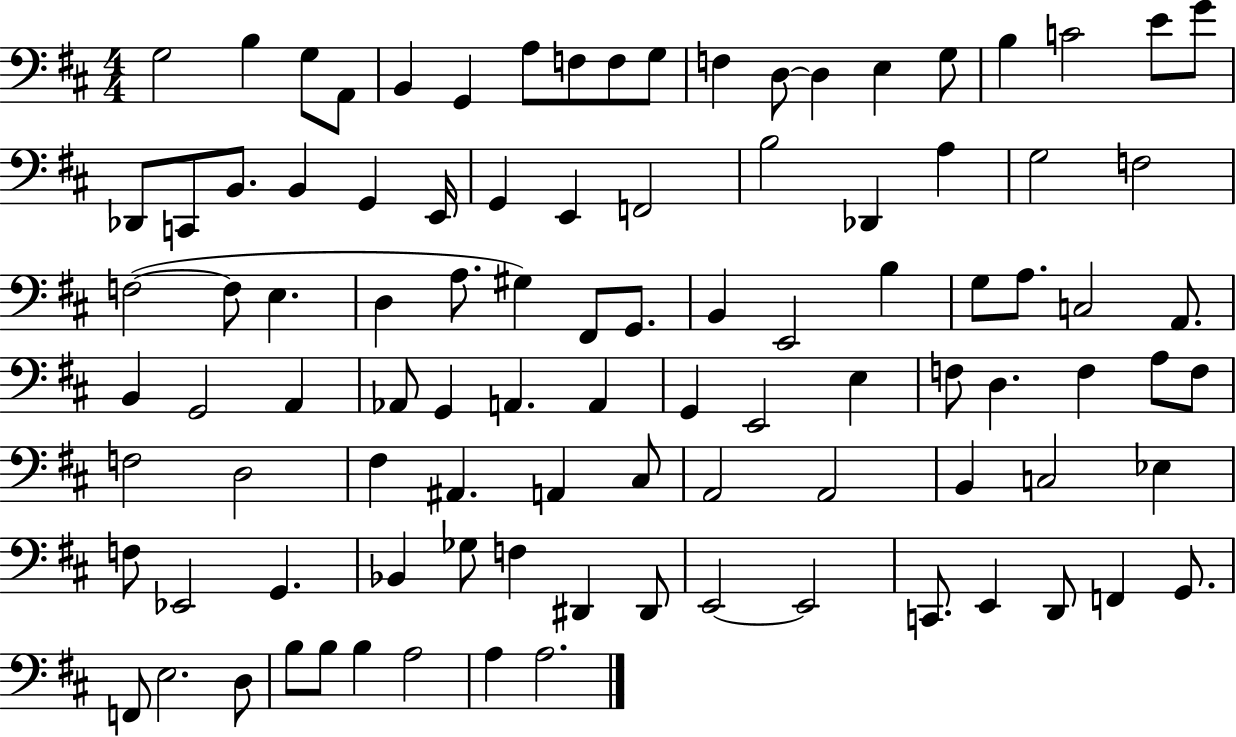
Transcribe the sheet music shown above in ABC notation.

X:1
T:
M:4/4
L:1/8
K:D clef=bass
G,4 B,2 G, A,, | B,,2 G,,2 A, =F, =F, G, | =F,2 D,- D,2 E,2 G, | B,2 =C4 E G |
_D,, =C,, B,,3/2 B,,2 G,,2 E,,/2 | G,,2 E,,2 =F,,4 | B,4 _D,,2 A,2 | G,4 =F,4 |
(=F,4- =F, E,3 | D,2 A,3/2 ^G,2) F,, =G,,3/2 | B,,2 E,,4 B,2 | G, A,3/2 =C,4 A,,3/2 |
B,,2 G,,4 A,,2 | _A,, G,,2 =A,,3 =A,,2 | G,,2 E,,4 E,2 | =F, D,3 =F,2 A, =F, |
=F,4 D,4 | F,2 ^A,,3 =A,,2 C, | A,,4 A,,4 | B,,2 =C,4 _E,2 |
=F, _E,,4 G,,3 | _B,,2 _G, =F,2 ^D,,2 ^D,, | E,,4- E,,4 | =C,,3/2 E,,2 D,, =F,,2 G,,3/2 |
=F,, E,6 D, | B, B, B,2 A,4 | A,2 A,6 |]